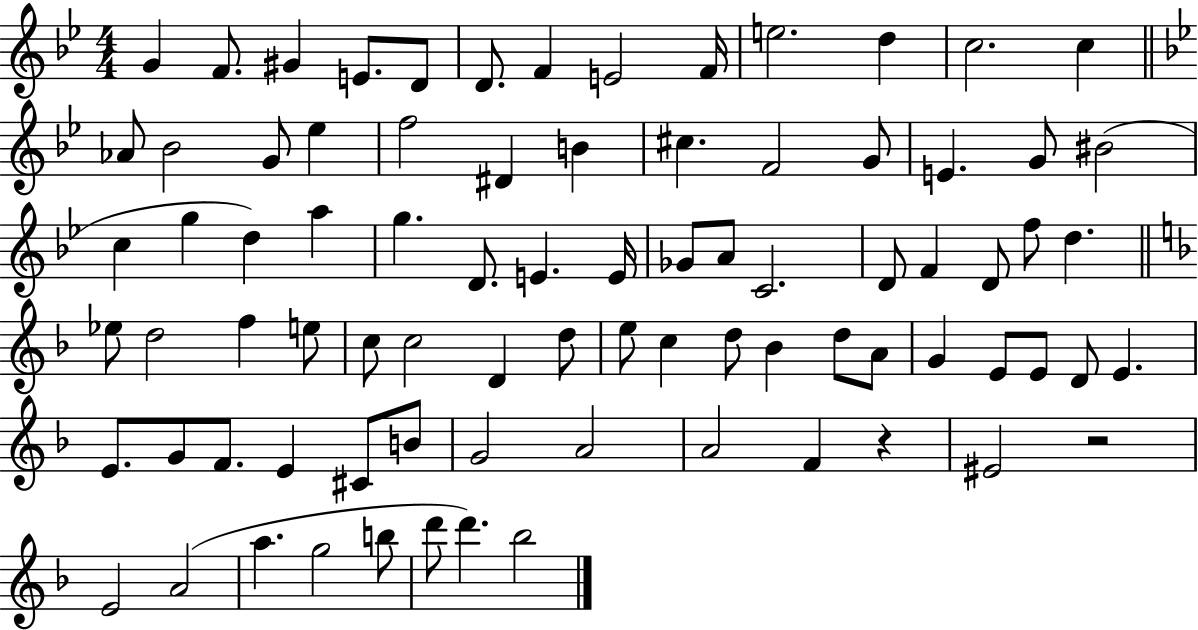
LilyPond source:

{
  \clef treble
  \numericTimeSignature
  \time 4/4
  \key bes \major
  g'4 f'8. gis'4 e'8. d'8 | d'8. f'4 e'2 f'16 | e''2. d''4 | c''2. c''4 | \break \bar "||" \break \key bes \major aes'8 bes'2 g'8 ees''4 | f''2 dis'4 b'4 | cis''4. f'2 g'8 | e'4. g'8 bis'2( | \break c''4 g''4 d''4) a''4 | g''4. d'8. e'4. e'16 | ges'8 a'8 c'2. | d'8 f'4 d'8 f''8 d''4. | \break \bar "||" \break \key d \minor ees''8 d''2 f''4 e''8 | c''8 c''2 d'4 d''8 | e''8 c''4 d''8 bes'4 d''8 a'8 | g'4 e'8 e'8 d'8 e'4. | \break e'8. g'8 f'8. e'4 cis'8 b'8 | g'2 a'2 | a'2 f'4 r4 | eis'2 r2 | \break e'2 a'2( | a''4. g''2 b''8 | d'''8 d'''4.) bes''2 | \bar "|."
}